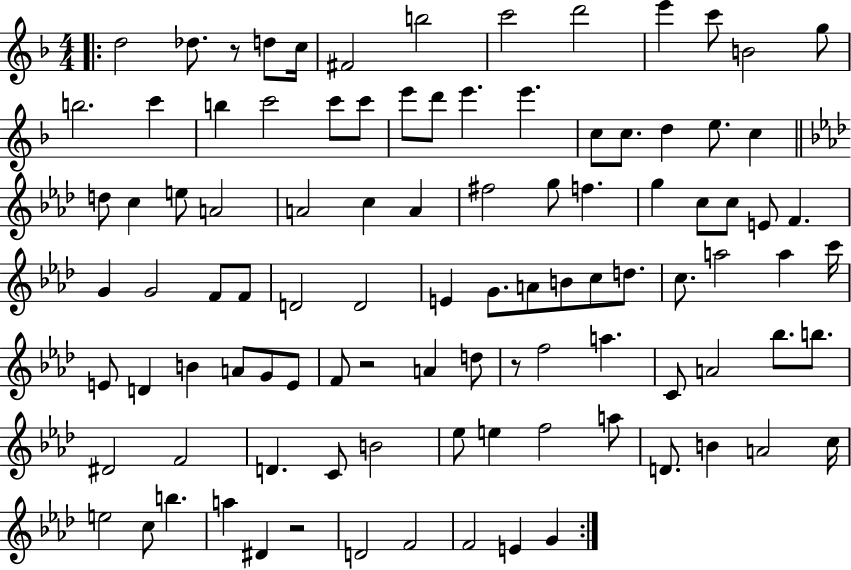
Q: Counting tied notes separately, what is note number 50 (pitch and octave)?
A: G4